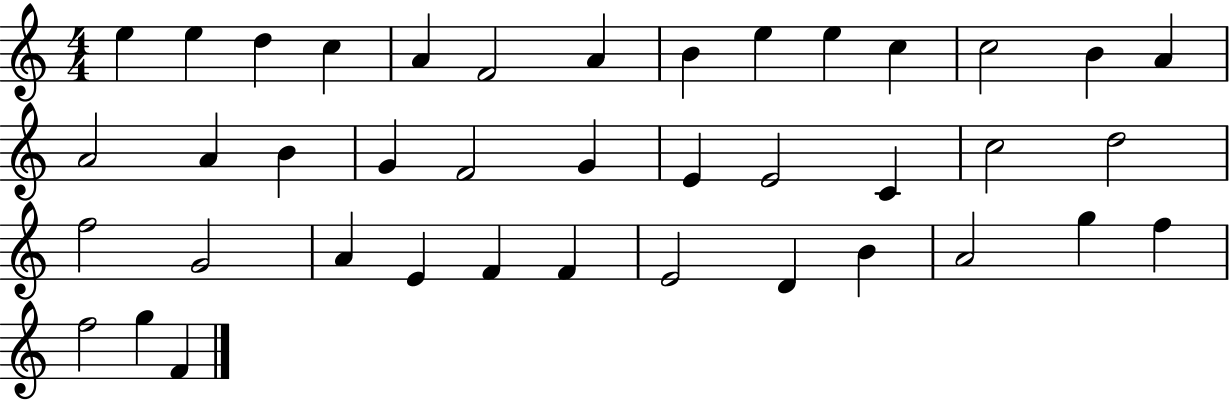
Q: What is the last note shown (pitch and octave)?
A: F4